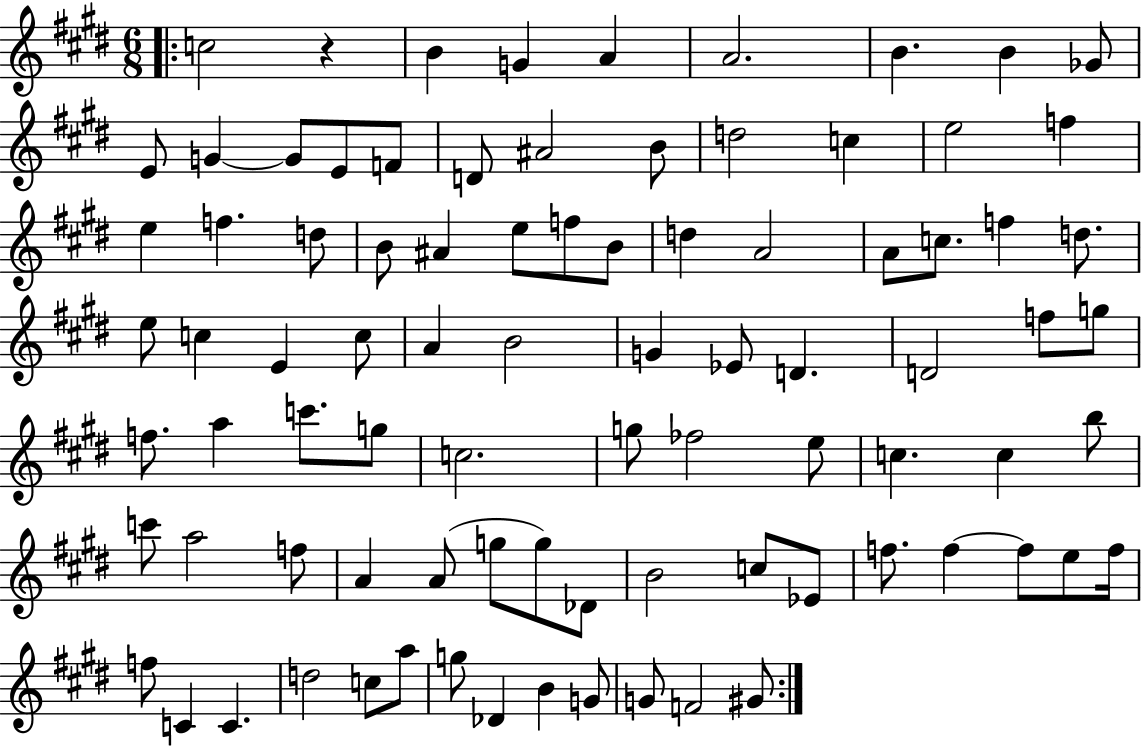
X:1
T:
M:6/8
L:1/8
K:E
|: =c4 z2 | B2 =G2 A2 | A6 | B3 B2 _G |
E =G2- =G E =F | =D ^A4 B | =d4 =c2 | e4 =f2 |
e2 =f3 =d | B ^A2 e =f B | =d2 A4 | A =c3/2 =f2 =d3/2 |
e =c2 E2 =c | A2 B4 | =G2 _E =D3 | =D4 =f =g |
=f3/2 a2 =c'3/2 =g | =c6 | =g _f4 e | =c3 =c2 b |
=c' a4 =f | A2 (A =g =g) _D | B4 =c _E | =f3/2 =f2- =f e =f/2 |
=f =C2 =C3 | =d4 =c a | =g _D2 B2 =G | =G =F4 ^G :|